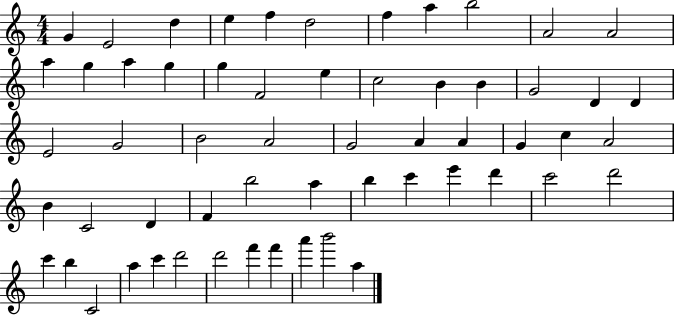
G4/q E4/h D5/q E5/q F5/q D5/h F5/q A5/q B5/h A4/h A4/h A5/q G5/q A5/q G5/q G5/q F4/h E5/q C5/h B4/q B4/q G4/h D4/q D4/q E4/h G4/h B4/h A4/h G4/h A4/q A4/q G4/q C5/q A4/h B4/q C4/h D4/q F4/q B5/h A5/q B5/q C6/q E6/q D6/q C6/h D6/h C6/q B5/q C4/h A5/q C6/q D6/h D6/h F6/q F6/q A6/q B6/h A5/q